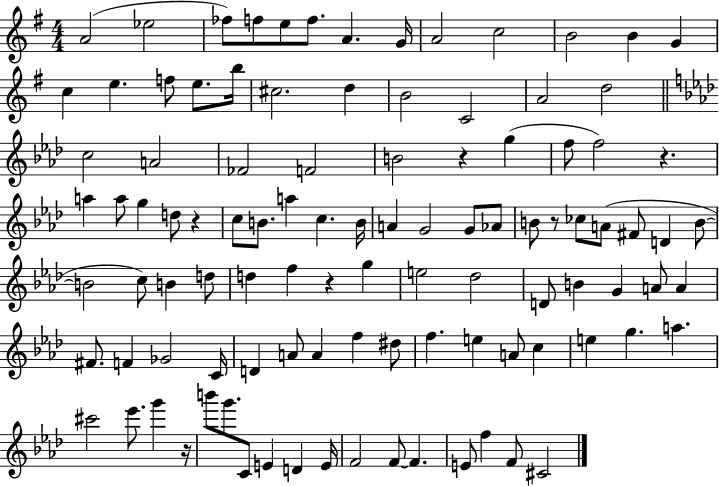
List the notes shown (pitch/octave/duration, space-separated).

A4/h Eb5/h Fb5/e F5/e E5/e F5/e. A4/q. G4/s A4/h C5/h B4/h B4/q G4/q C5/q E5/q. F5/e E5/e. B5/s C#5/h. D5/q B4/h C4/h A4/h D5/h C5/h A4/h Fb4/h F4/h B4/h R/q G5/q F5/e F5/h R/q. A5/q A5/e G5/q D5/e R/q C5/e B4/e. A5/q C5/q. B4/s A4/q G4/h G4/e Ab4/e B4/e R/e Cb5/e A4/e F#4/e D4/q B4/e B4/h C5/e B4/q D5/e D5/q F5/q R/q G5/q E5/h Db5/h D4/e B4/q G4/q A4/e A4/q F#4/e. F4/q Gb4/h C4/s D4/q A4/e A4/q F5/q D#5/e F5/q. E5/q A4/e C5/q E5/q G5/q. A5/q. C#6/h Eb6/e. G6/q R/s B6/e G6/e. C4/e E4/q D4/q E4/s F4/h F4/e F4/q. E4/e F5/q F4/e C#4/h